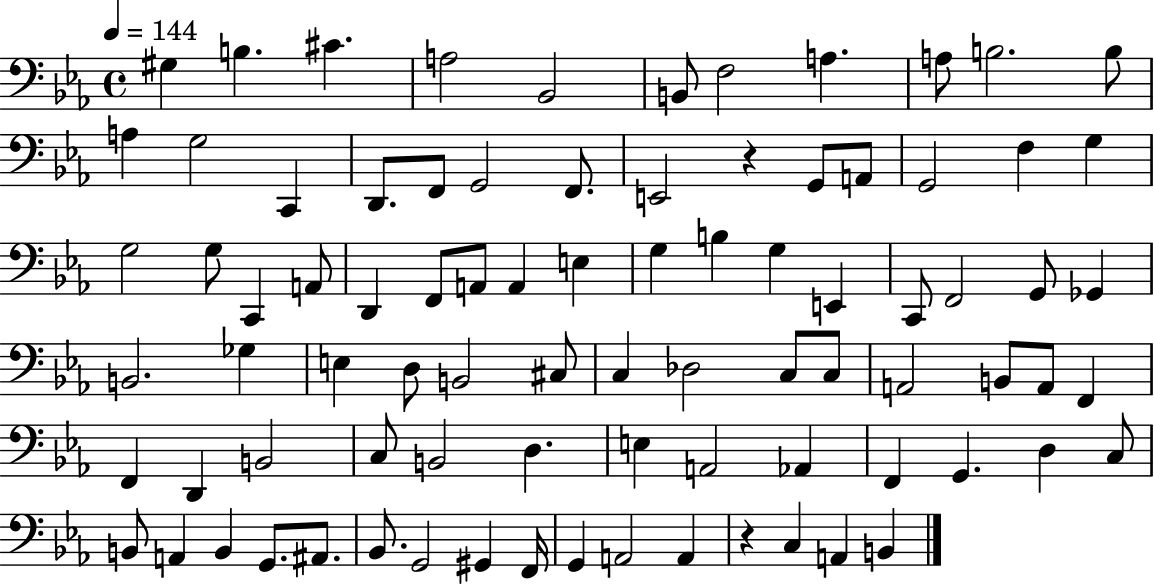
X:1
T:
M:C
L:1/8
Q:1/4=144
K:Eb clef=bass
^G,2 =B,3 ^C3 | =A,4 B,,4 | =B,, F,4 =A,3 | =A, =B,6 =B, |
=A,2 G,4 C,,2 | D,,3/2 F,, G,,4 F,,3/2 | =E,,4 z2 G,, =A,, | G,,4 F,2 G,2 |
G,4 G, C,,2 =A,, | D,,2 F,, =A,, =A,,2 =E,2 | G,2 =B,2 G,2 =E,,2 | C,, F,,4 G,, _G,,2 |
=B,,6 _G,2 | =E,2 D, =B,,4 ^C, | C,2 _D,4 C, C, | =A,,4 =B,, =A,, F,,2 |
F,,2 D,,2 =B,,4 | C, =B,,4 D,3 | =E,2 =A,,4 _A,,2 | F,,2 G,,3 D,2 C, |
=B,, =A,,2 =B,,2 G,,3/2 ^A,,3/2 | B,,3/2 G,,4 ^G,,2 F,,/2 | G,,2 =A,,4 =A,,2 | z2 C,2 =A,,2 =B,,2 |]